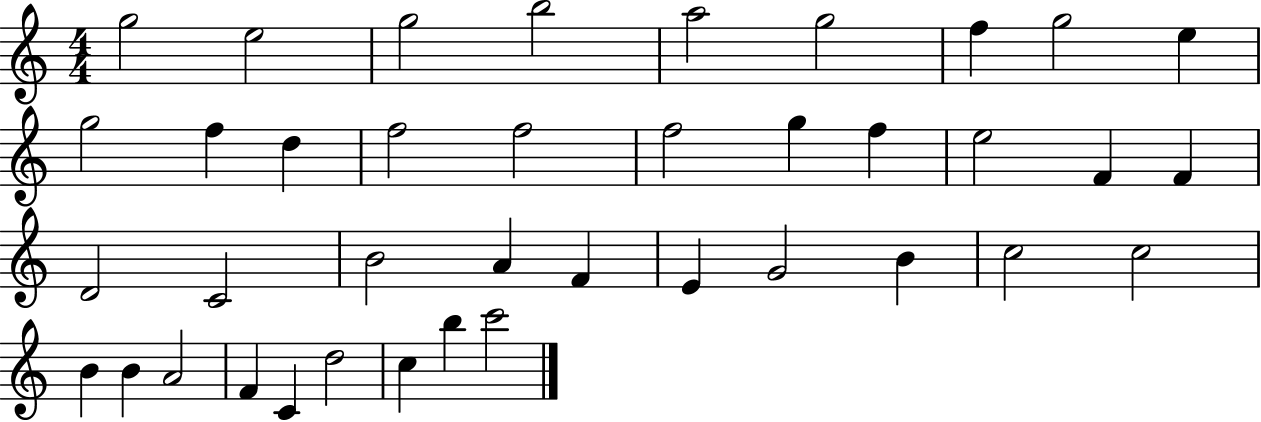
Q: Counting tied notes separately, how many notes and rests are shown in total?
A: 39